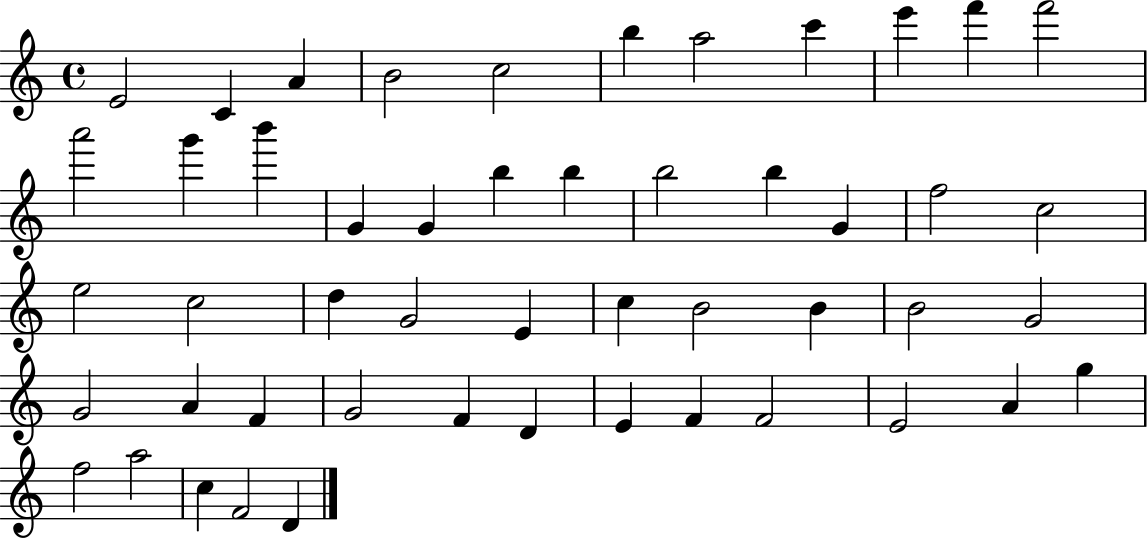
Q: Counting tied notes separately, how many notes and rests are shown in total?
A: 50